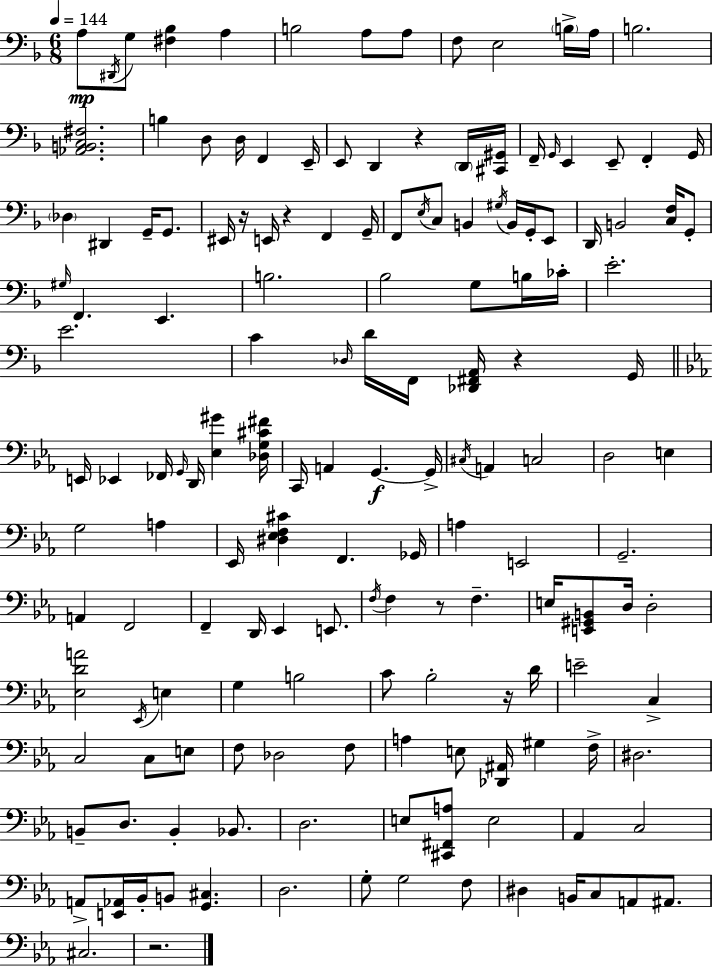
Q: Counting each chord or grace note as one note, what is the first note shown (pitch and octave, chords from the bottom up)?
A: A3